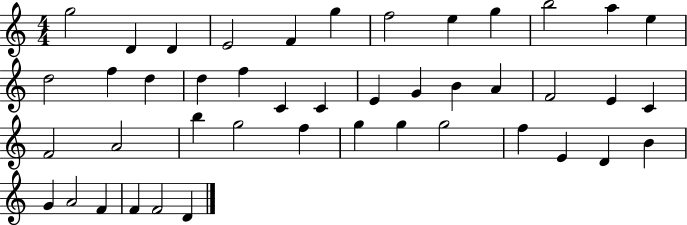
X:1
T:
M:4/4
L:1/8
K:C
g4 D2 D2 | E4 F2 g2 | f4 e2 g2 | b4 a2 e2 |
d4 f2 d2 | d2 f2 C2 C2 | E2 G2 B2 A2 | F4 E2 C2 |
F4 A4 | b2 g4 f2 | g2 g2 g4 | f2 E2 D2 B2 |
G2 A4 F2 | F2 F4 D2 |]